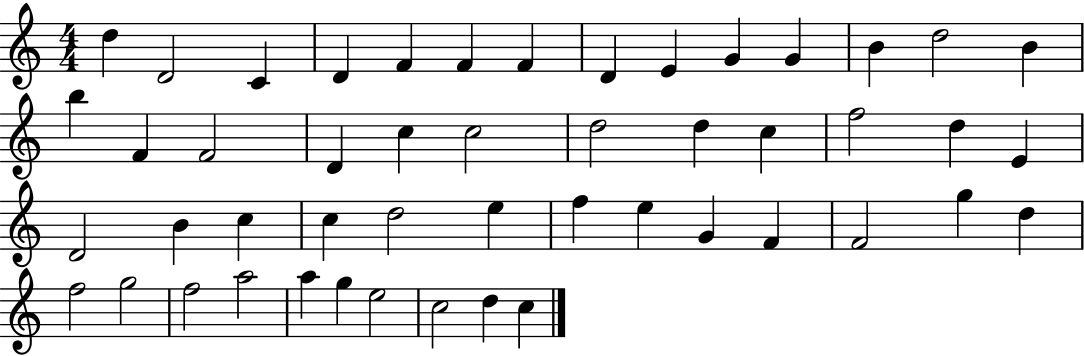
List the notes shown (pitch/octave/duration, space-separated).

D5/q D4/h C4/q D4/q F4/q F4/q F4/q D4/q E4/q G4/q G4/q B4/q D5/h B4/q B5/q F4/q F4/h D4/q C5/q C5/h D5/h D5/q C5/q F5/h D5/q E4/q D4/h B4/q C5/q C5/q D5/h E5/q F5/q E5/q G4/q F4/q F4/h G5/q D5/q F5/h G5/h F5/h A5/h A5/q G5/q E5/h C5/h D5/q C5/q